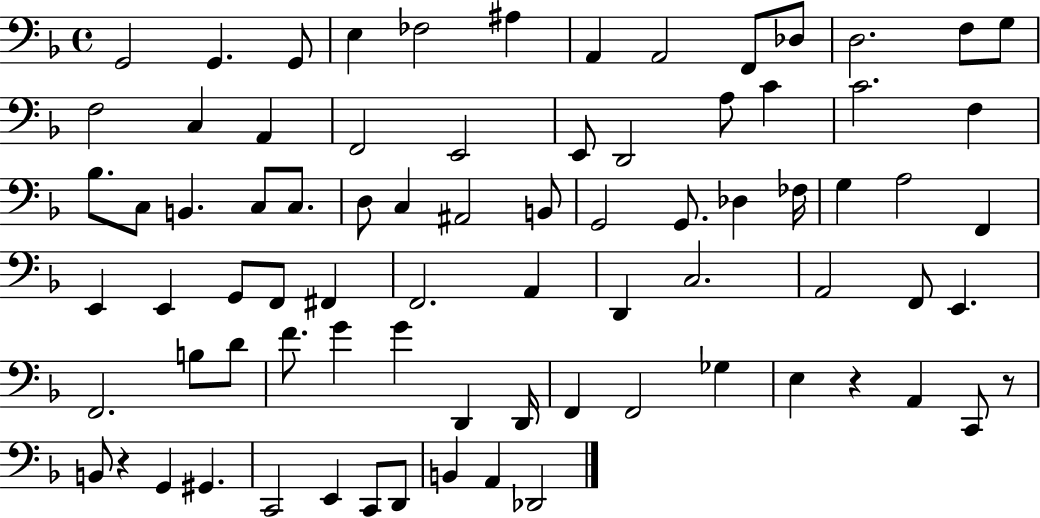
X:1
T:
M:C
L:1/8
K:F clef=bass
G,,4 G,,3 G,, | E,2 _F,4 ^A,2 | A,,2 A,,4 F,, _D, | D,6 F, G, |
F,4 C,2 A,,2 | F,,4 E,,4 | E,, D,,4 A, C2 | C6 F,2 |
B,3/2 C, =B,,3 C, C,3/2 | D, C,2 ^A,,4 =B,, | G,,4 G,,3/2 _D,2 _F,/2 | G,2 A,4 F,,2 |
E,,2 E,,2 G,, F,, ^F,,2 | F,,6 A,,2 | D,,2 C,6 | A,,4 F,, E,,3 |
F,,6 =B, D | F3/2 G2 G2 D,,2 D,,/2 | F,,2 F,,4 _G,2 | E,2 z2 A,,2 C,, z |
=B,, z2 G,,2 ^G,,3 | C,,4 E,,2 C,, D,, | =B,,2 A,,2 _D,,4 |]